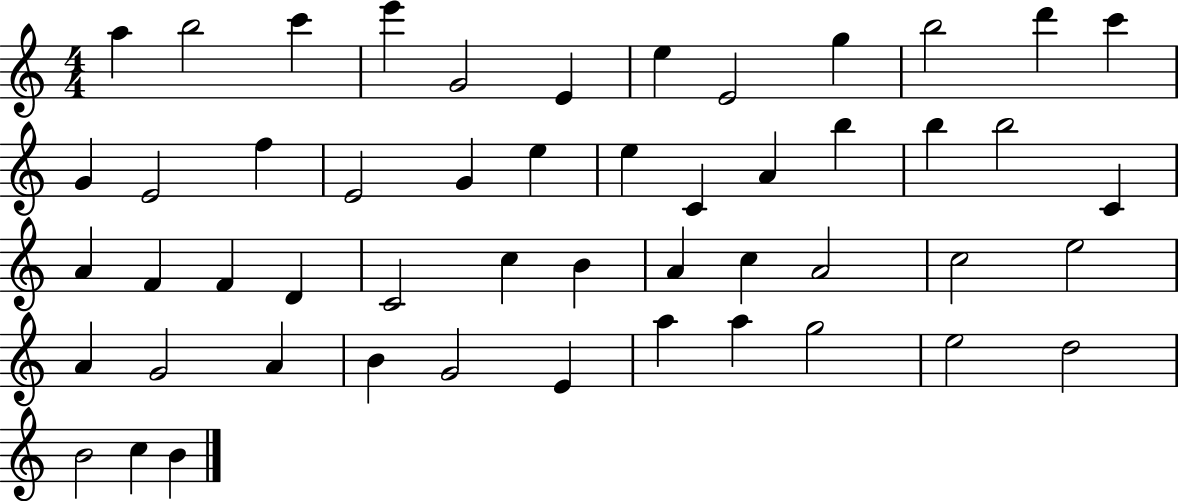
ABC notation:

X:1
T:
M:4/4
L:1/8
K:C
a2 b4 c'2 | e'2 G4 E2 | e2 E4 g2 | b4 d'2 c'2 |
G2 E4 f2 | E4 G2 e2 | e2 C2 A2 b2 | b2 b4 C2 |
A2 F2 F2 D2 | C4 c2 B2 | A2 c2 A4 | c4 e4 |
A2 G4 A2 | B2 G4 E2 | a2 a2 g4 | e4 d4 |
B4 c2 B2 |]